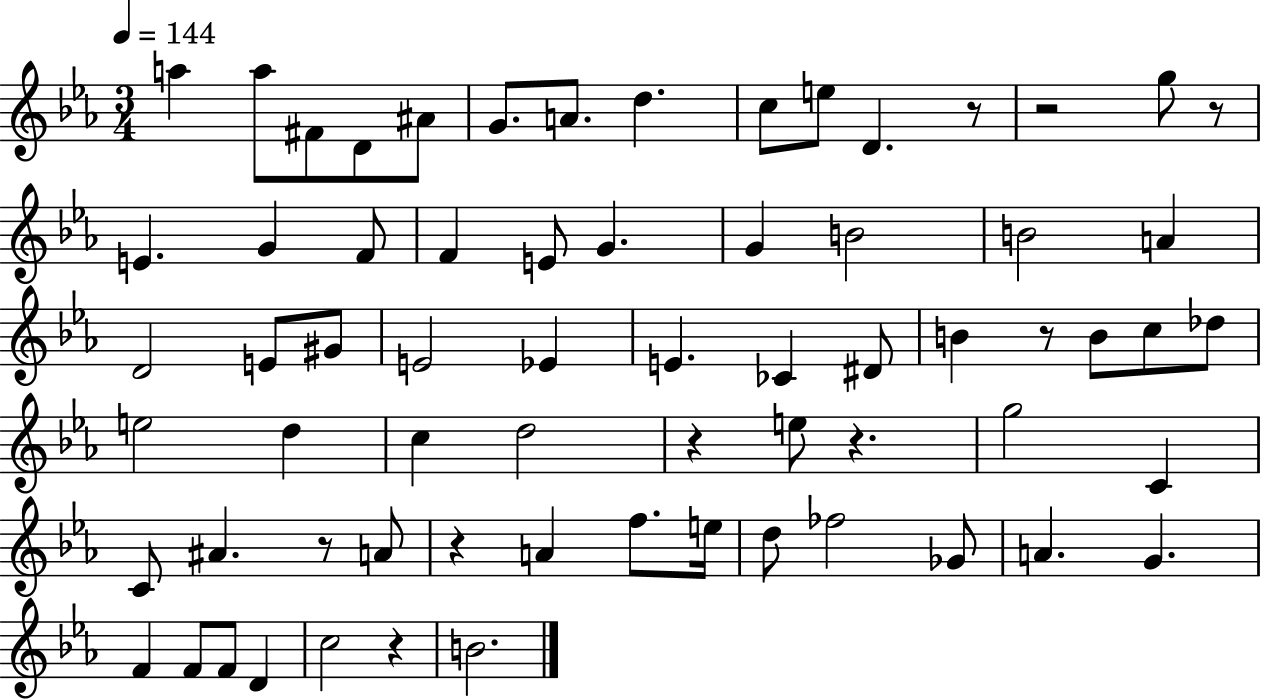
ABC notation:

X:1
T:
M:3/4
L:1/8
Q:1/4=144
K:Eb
=a2 =a ^F D ^A | G3/2 =A3/2 d3 | c =e D3 z | z4 g z |
=E3 G2 F | F2 =E G3 | G2 =B4 | =B4 =A2 |
D4 =E ^G | =E4 _E2 | =E3 _C2 ^D | =B2 z =B c _d |
=e4 d2 | c2 d4 | z2 =e z3 | g4 C2 |
C ^A3 z =A | z2 =A2 f3/2 =e/2 | d _f4 _G | =A3 G3 |
F2 F F D2 | c4 z2 | =B6 |]